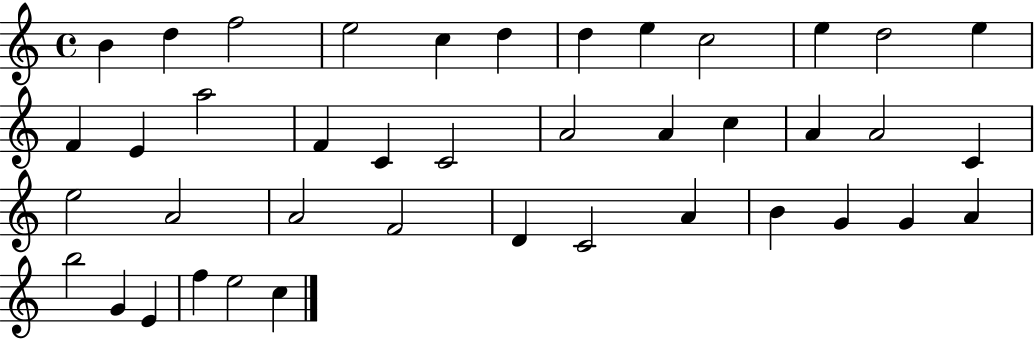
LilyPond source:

{
  \clef treble
  \time 4/4
  \defaultTimeSignature
  \key c \major
  b'4 d''4 f''2 | e''2 c''4 d''4 | d''4 e''4 c''2 | e''4 d''2 e''4 | \break f'4 e'4 a''2 | f'4 c'4 c'2 | a'2 a'4 c''4 | a'4 a'2 c'4 | \break e''2 a'2 | a'2 f'2 | d'4 c'2 a'4 | b'4 g'4 g'4 a'4 | \break b''2 g'4 e'4 | f''4 e''2 c''4 | \bar "|."
}